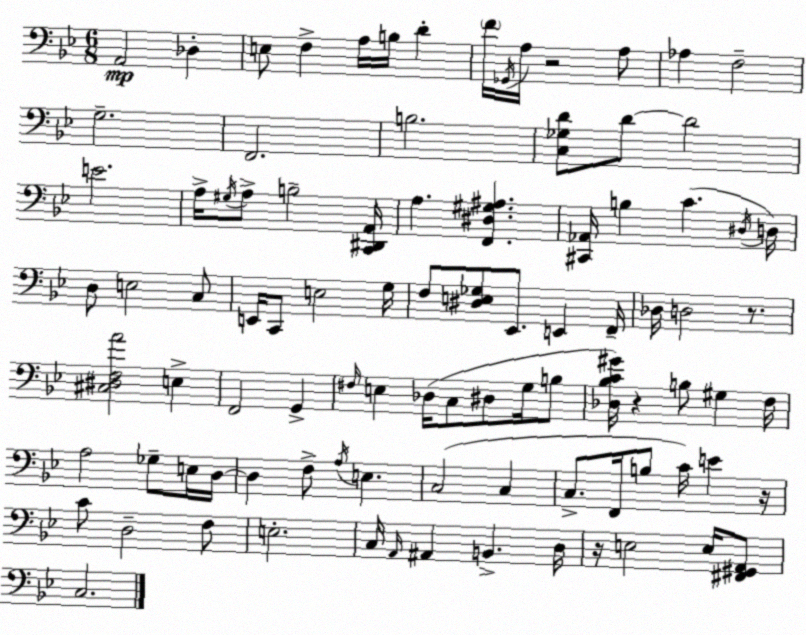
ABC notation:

X:1
T:
M:6/8
L:1/8
K:Bb clef=bass
!mp!A,,4 ._D,2 | =E, !accent!F,2 A,/2 =B,/2 .D2 | F/2 {/_G,,/2} A,/2 z4 A, | _A,2 !tenuto!F,4 |
!tenuto!G,6 | F,,6 | =B,6 | [C,_G,D] D- D4 |
=E6 | !accent!A,/2 {/^G,/2} !accent!A, !tenuto!=B,4 [C,,^D,,A,,]/2 | A,3 [F,,^D,^G,^A,]3 | [^C,,_A,,]/2 =B,2 (=C3 {/^D,/2} =D,/2) |
D, =E,4 C, | =E,,/2 C,, =E,4 G,/2 | F, [^D,=E,_G,] _E,,3/2 =E,,2 !tenuto!F,,/2 | _D,/2 =D,4 z3/2 |
[^C,^D,F,A]4 !accent!=E,2 | F,,4 !accent!G,,2 | {^F,/2} =E,2 (_D,/2 C, ^D, G,/2 =B, | [_D,B,C^G]/2) z2 =B, ^G,2 F,/2 |
A,4 !tenuto!_G, =E,/2 D,/2- | D,2 !accent!F, {/A,/2} =E,3 | (C,4 C,2 | !accent!C,3/2 F,,/2 =B, C/2) =E2 z/2 |
C !tenuto!D,4 F, | .=E,6 | C,/2 {A,,/2} ^A,,2 !accent!=B,,3 D,/2 | z/2 =E,4 =E,/2 [^F,,^G,,A,,] |
C,6 |]